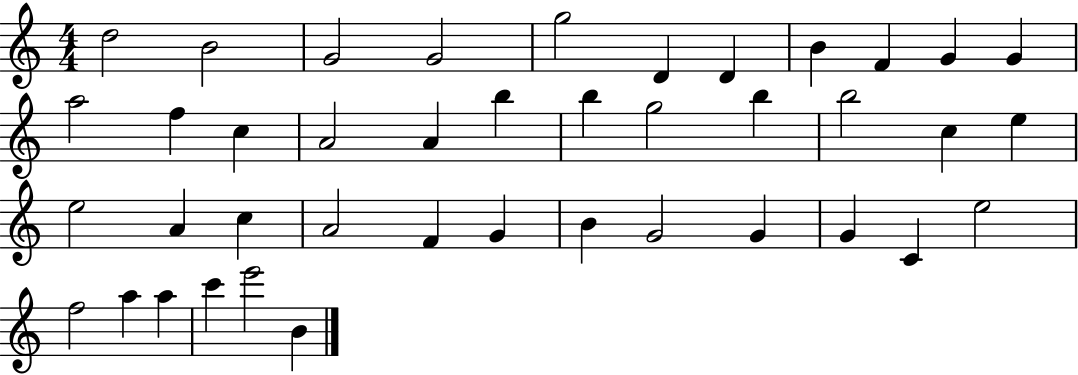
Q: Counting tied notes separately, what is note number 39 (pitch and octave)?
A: C6